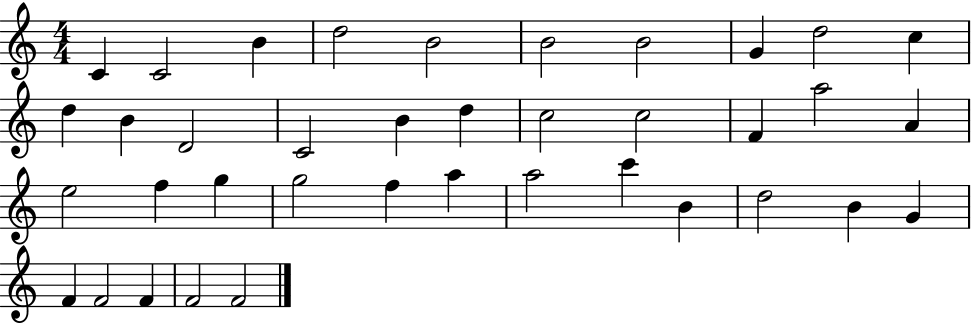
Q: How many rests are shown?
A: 0